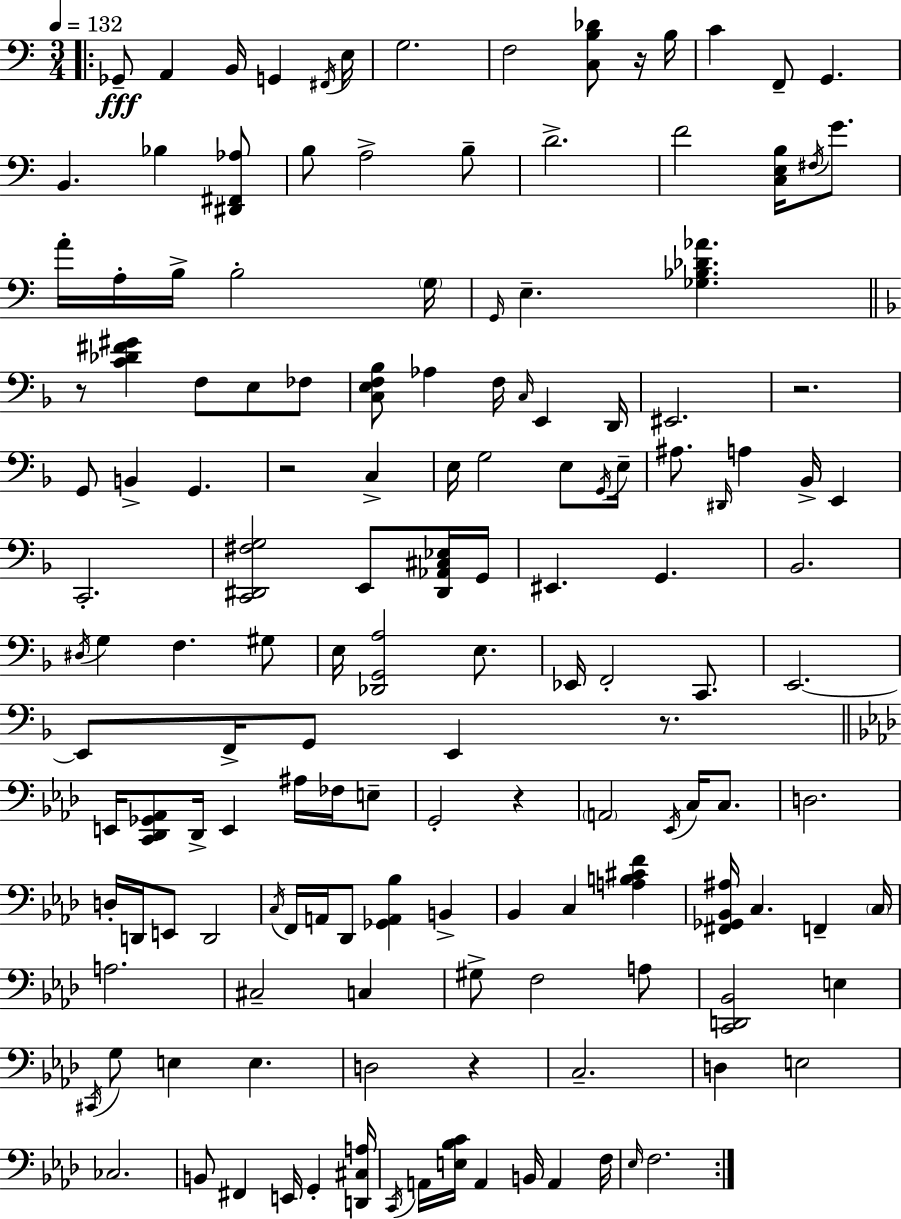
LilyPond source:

{
  \clef bass
  \numericTimeSignature
  \time 3/4
  \key c \major
  \tempo 4 = 132
  \repeat volta 2 { \bar ".|:" ges,8--\fff a,4 b,16 g,4 \acciaccatura { fis,16 } e16 | g2. | f2 <c b des'>8 r16 b16 | c'4 f,8-- g,4. | \break b,4. bes4 <dis, fis, aes>8 | b8 a2-> b8-- | d'2.-> | f'2 <c e b>16 \acciaccatura { fis16 } g'8. | \break a'16-. a16-. b16-> b2-. \parenthesize g16 | \grace { g,16 } e4.-- <ges bes des' aes'>4. | \bar "||" \break \key d \minor r8 <c' des' fis' gis'>4 f8 e8 fes8 | <c e f bes>8 aes4 f16 \grace { c16 } e,4 d,16 | eis,2. | r2. | \break g,8 b,4-> g,4. | r2 c4-> | e16 g2 e8 \acciaccatura { g,16 } e16-- | ais8. \grace { dis,16 } a4 bes,16-> e,4 | \break c,2.-. | <c, dis, fis g>2 e,8 <dis, aes, cis ees>16 g,16 | eis,4. g,4. | bes,2. | \break \acciaccatura { dis16 } g4 f4. gis8 | e16 <des, g, a>2 e8. | ees,16 f,2-. c,8. | e,2.~ | \break e,8 f,16-> g,8 e,4 r8. | \bar "||" \break \key f \minor e,16 <c, des, ges, aes,>8 des,16-> e,4 ais16 fes16 e8-- | g,2-. r4 | \parenthesize a,2 \acciaccatura { ees,16 } c16 c8. | d2. | \break d16-. d,16 e,8 d,2 | \acciaccatura { c16 } f,16 a,16 des,8 <ges, a, bes>4 b,4-> | bes,4 c4 <a b cis' f'>4 | <fis, ges, bes, ais>16 c4. f,4-- \parenthesize c16 | \break a2. | cis2-- c4 | gis8-> f2 a8 | <c, d, bes,>2 e4 | \break \acciaccatura { cis,16 } g8 e4 e4. | d2 r4 | c2.-- | d4 e2 | \break ces2. | b,8 fis,4 e,16 g,4-. <d, cis a>16 | \acciaccatura { c,16 } a,16 <e bes c'>16 a,4 b,16 a,4 f16 | \grace { ees16 } f2. | \break }
}